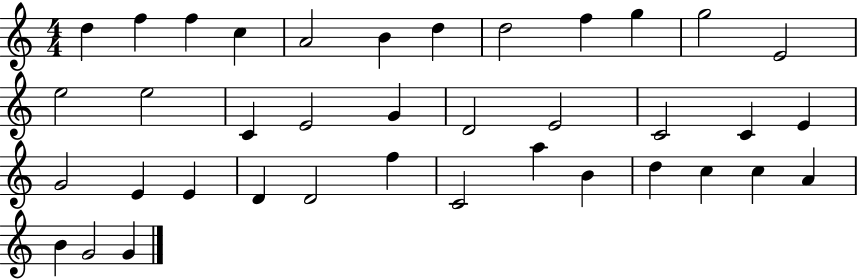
{
  \clef treble
  \numericTimeSignature
  \time 4/4
  \key c \major
  d''4 f''4 f''4 c''4 | a'2 b'4 d''4 | d''2 f''4 g''4 | g''2 e'2 | \break e''2 e''2 | c'4 e'2 g'4 | d'2 e'2 | c'2 c'4 e'4 | \break g'2 e'4 e'4 | d'4 d'2 f''4 | c'2 a''4 b'4 | d''4 c''4 c''4 a'4 | \break b'4 g'2 g'4 | \bar "|."
}